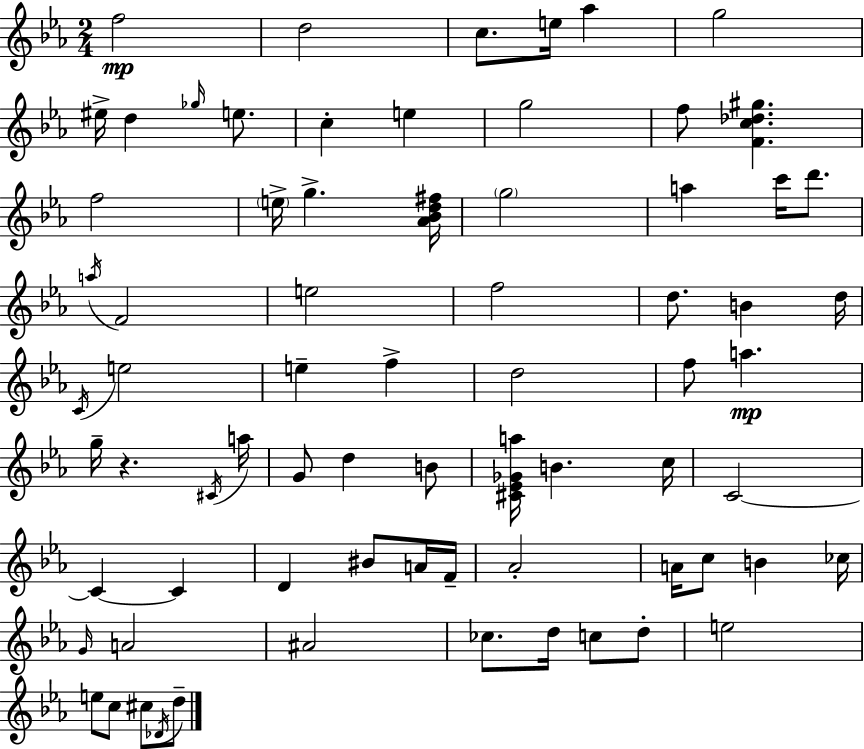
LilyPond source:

{
  \clef treble
  \numericTimeSignature
  \time 2/4
  \key ees \major
  f''2\mp | d''2 | c''8. e''16 aes''4 | g''2 | \break eis''16-> d''4 \grace { ges''16 } e''8. | c''4-. e''4 | g''2 | f''8 <f' c'' des'' gis''>4. | \break f''2 | \parenthesize e''16-> g''4.-> <aes' bes' d'' fis''>16 | \parenthesize g''2 | a''4 c'''16 d'''8. | \break \acciaccatura { a''16 } f'2 | e''2 | f''2 | d''8. b'4 d''16 | \break \acciaccatura { c'16 } e''2 | e''4-- f''4-> | d''2 | f''8 a''4.\mp | \break g''16-- r4. \acciaccatura { cis'16 } a''16 | g'8 d''4 b'8 | <cis' ees' ges' a''>16 b'4. c''16 | c'2~ | \break c'4~ c'4 | d'4 bis'8 a'16 f'16-- | aes'2-. | a'16 c''8 b'4 ces''16 | \break \grace { g'16 } a'2 | ais'2 | ces''8. d''16 c''8 d''8-. | e''2 | \break e''8 c''8 cis''8 \acciaccatura { des'16 } d''8-- | \bar "|."
}